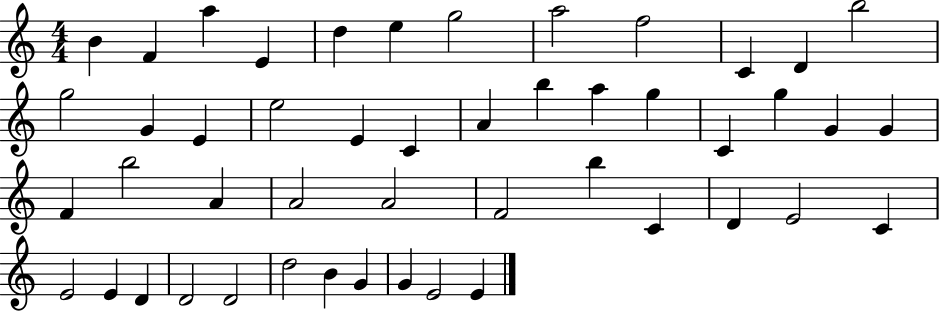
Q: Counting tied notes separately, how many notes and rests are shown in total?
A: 48